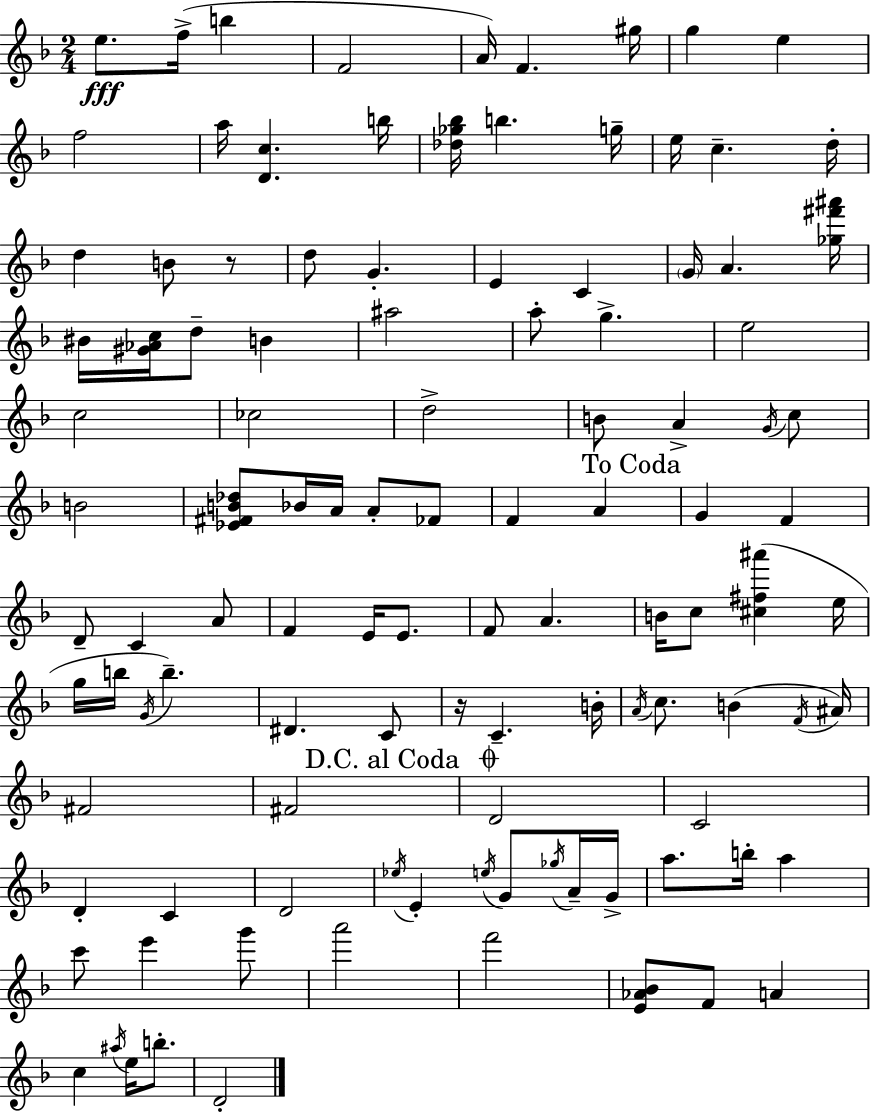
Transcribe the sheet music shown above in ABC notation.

X:1
T:
M:2/4
L:1/8
K:Dm
!fff!e3/2 (!accent!f/2 =b2 | F4 | A/2) F3 ^g/2 | g2 e2 |
f4 | a/2 [Dc]3 =b/2 | [_d_gb]/2 =b3 !tenuto!=g/2 | e/2 !tenuto!c3 .d/2 |
d2 =B z | d .G3 | E2 C2 | G/2 A3 [_g^f'^a']/2 |
^B/2 [^G_Ac]/2 !tenuto!d =B2 | ^a4 | .a !accent!g3 | e4 |
c4 | _c4 | !accent!d4 | =B !accent!A2 {/G/2} c |
=B4 | [_E^F=B_d] _B/2 A/2 .A _F | F2 A2 "^To Coda"| G2 F2 |
!tenuto!D C2 A | F2 E/2 E3/2 | F A3 | =B/2 c ([^c^f^a']2 e/2 |
g/2 =b/2 {/G/2} !tenuto!=b3) | ^D3 C | z/2 !tenuto!C3 .=B/2 | {/A/2} c3/2 (=B2 {/F/2} ^A/2) |
^F4 | ^F4 "^D.C. al Coda"| !coda!D4 | C4 |
.D2 C2 | D4 | {/_e/2} .=E2 {/=e/2} G {/_g/2} !tenuto!A/2 !accent!=G/2 | a3/2 .=b/2 a2 |
c' e'2 g' | a'4 | f'4 | [E_AB] F =A2 |
c2 {/^a/2} e/2 .=b3/2 | .D4 |]